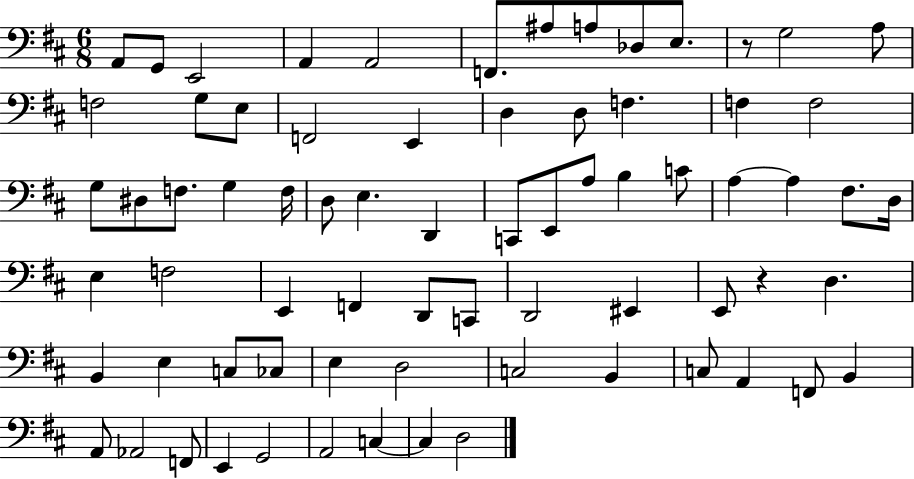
A2/e G2/e E2/h A2/q A2/h F2/e. A#3/e A3/e Db3/e E3/e. R/e G3/h A3/e F3/h G3/e E3/e F2/h E2/q D3/q D3/e F3/q. F3/q F3/h G3/e D#3/e F3/e. G3/q F3/s D3/e E3/q. D2/q C2/e E2/e A3/e B3/q C4/e A3/q A3/q F#3/e. D3/s E3/q F3/h E2/q F2/q D2/e C2/e D2/h E#2/q E2/e R/q D3/q. B2/q E3/q C3/e Cb3/e E3/q D3/h C3/h B2/q C3/e A2/q F2/e B2/q A2/e Ab2/h F2/e E2/q G2/h A2/h C3/q C3/q D3/h